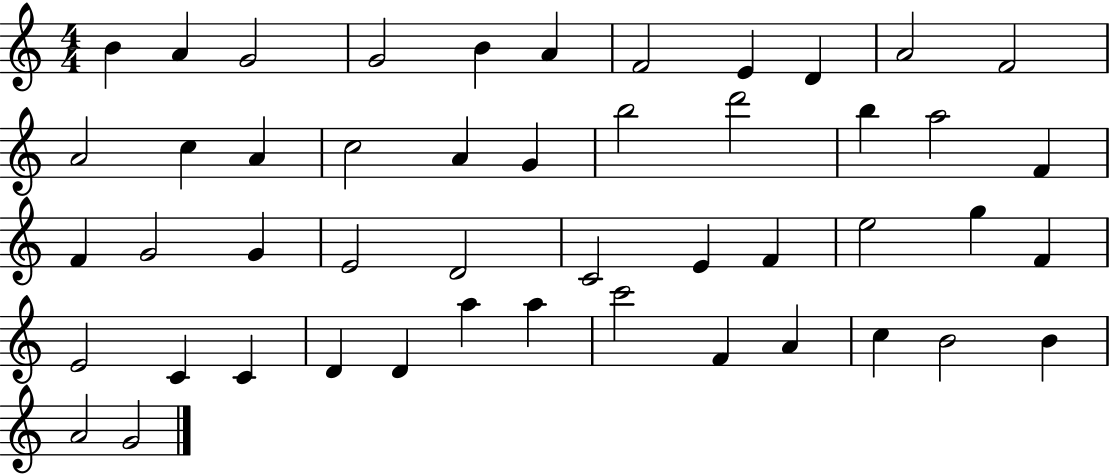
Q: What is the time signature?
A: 4/4